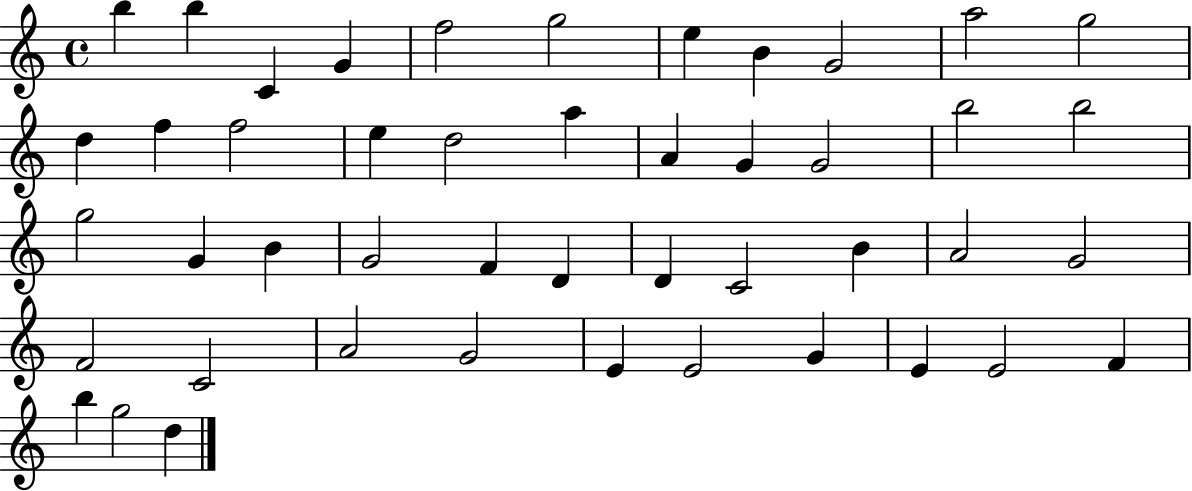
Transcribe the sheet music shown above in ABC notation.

X:1
T:
M:C
L:1/8
K:C
b2 b2 C2 G2 | f4 g4 | e2 B2 G4 | a4 g4 |
d2 f2 f4 | e2 d4 a2 | A2 G2 G4 | b4 b4 |
g4 G2 B2 | G4 F2 D2 | D2 C4 B2 | A4 G4 |
F4 C4 | A4 G4 | E2 E4 G2 | E2 E4 F2 |
b2 g4 d2 |]